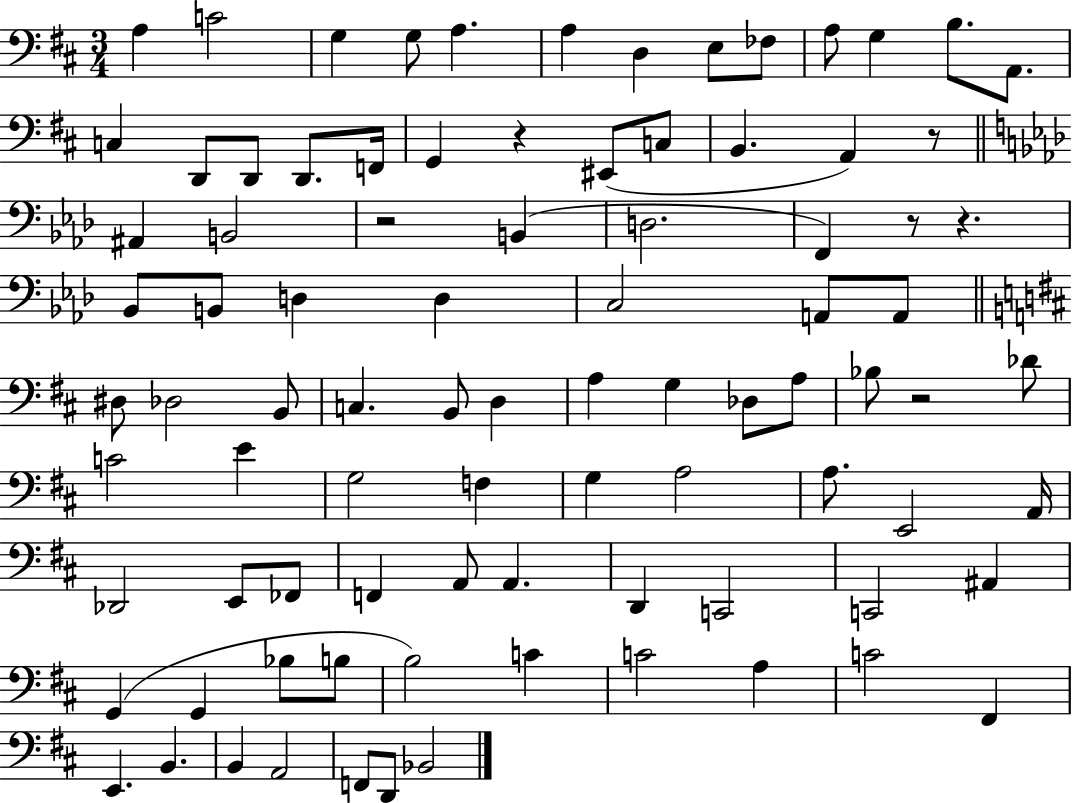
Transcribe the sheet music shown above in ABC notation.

X:1
T:
M:3/4
L:1/8
K:D clef=bass
A,2 =C4 | G,2 G, A,3 | A,2 D,2 E, _F, | A, G,2 B,3/2 A,,3/2 |
=C,2 D,, D,, D,,3/2 =F,,/2 | G,,2 z2 (^E,, =C, | B,,3 A,,2) z ||
K:Ab clef=bass
^A,,2 =B,,4 | z4 (=B,,2 | =D,6 | F,,2) z z3 |
B,, =B,, =D,2 =D,2 | C,4 =A,, =A,, ||
K:D clef=bass
^D, _D,4 B,, | =C,3 B,, D,2 | A,2 G,2 _D, A, | _B, z4 _D |
=C4 E2 | G,4 =F,2 | G,2 A,4 | A,3/2 E,,4 A,,/2 |
_D,,4 E,, _F,, | =F,,2 A,, A,,3 | D,,2 =C,,4 | =C,,4 ^A,,2 |
(G,,2 G,,2 _B, =B, | B,4) =C2 | =C4 A,2 | =C4 F,,2 |
E,,3 B,,3 | B,,2 A,,4 | =F,, D,, _B,,4 |]